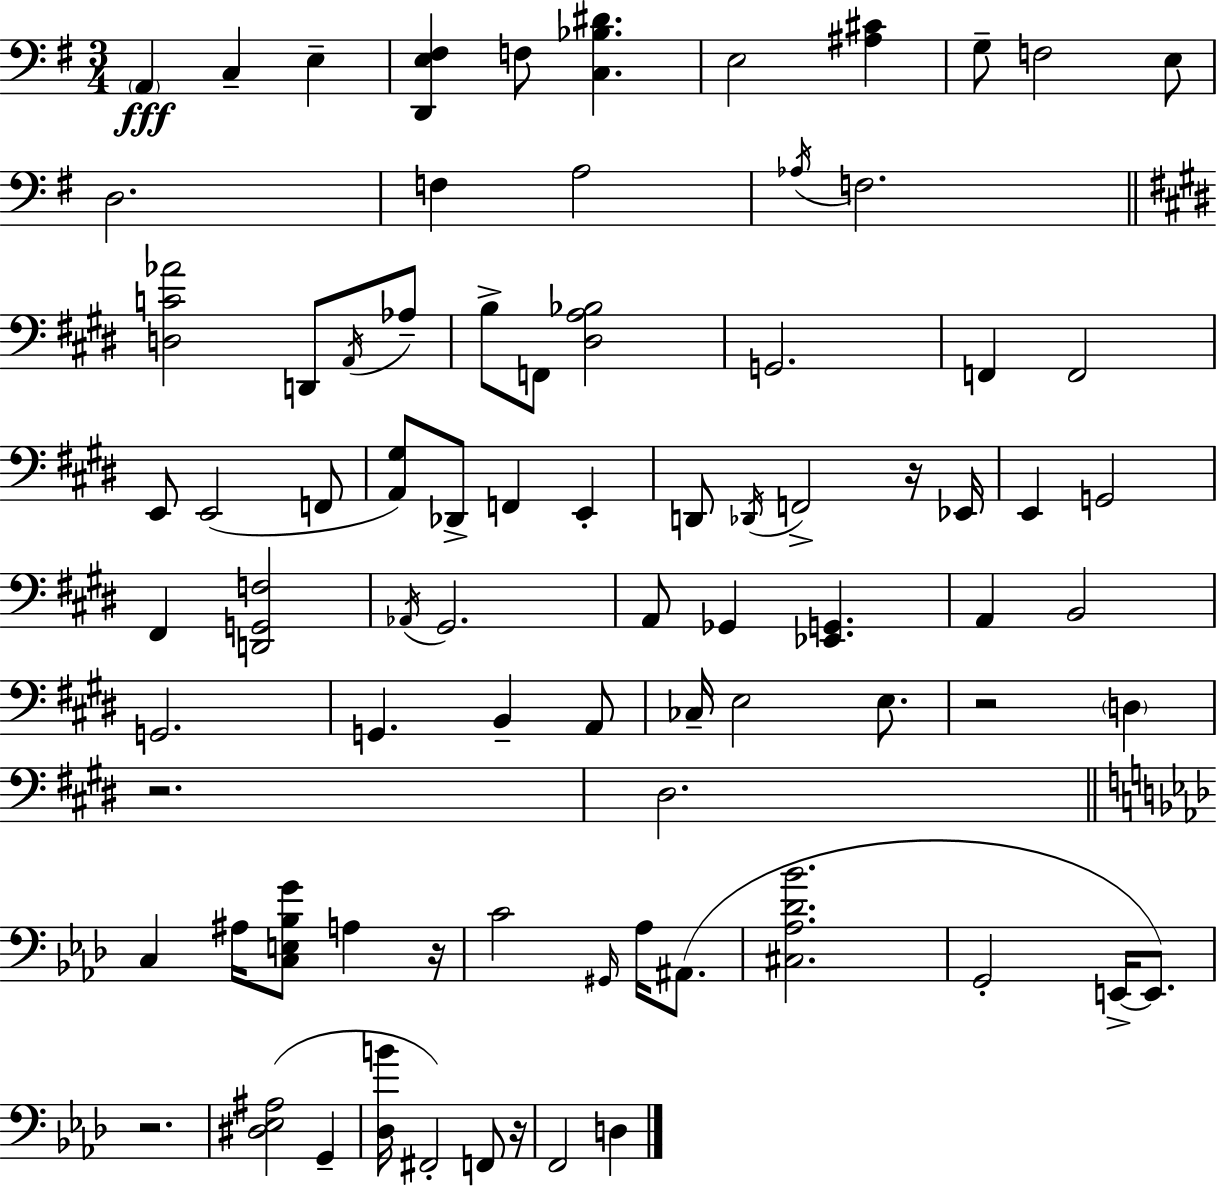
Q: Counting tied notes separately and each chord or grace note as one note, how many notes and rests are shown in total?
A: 82